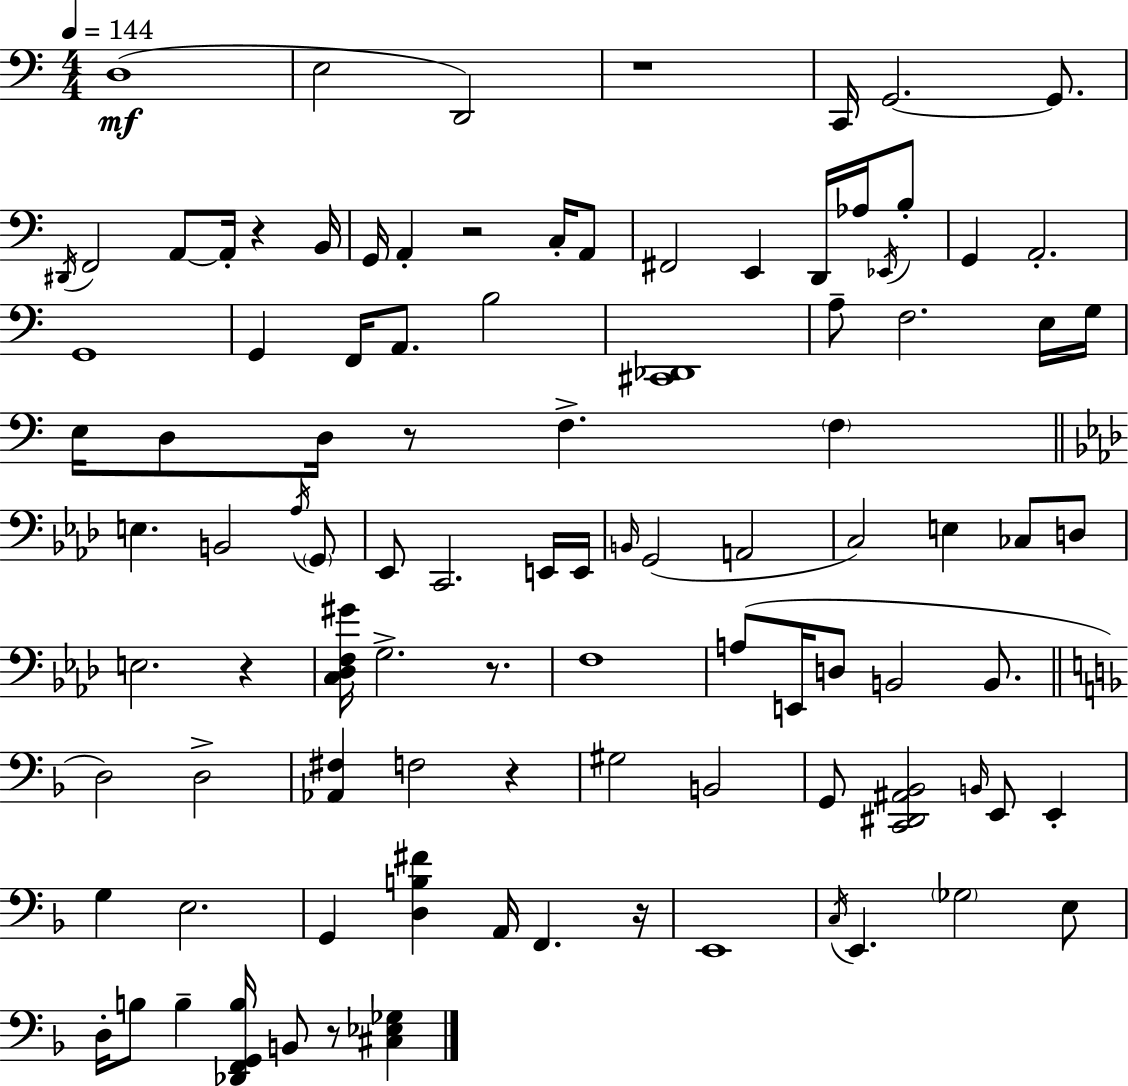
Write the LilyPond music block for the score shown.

{
  \clef bass
  \numericTimeSignature
  \time 4/4
  \key a \minor
  \tempo 4 = 144
  d1(\mf | e2 d,2) | r1 | c,16 g,2.~ g,8. | \break \acciaccatura { dis,16 } f,2 a,8~ a,16-. r4 b,16 | g,16 a,4-. r2 c16-. a,8 | fis,2 e,4 d,16 aes16 \acciaccatura { ees,16 } b8-. | g,4 a,2.-. | \break g,1 | g,4 f,16 a,8. b2 | <cis, des,>1 | a8-- f2. e16 g16 | \break e16 d8 d16 r8 f4.-> \parenthesize f4 | \bar "||" \break \key f \minor e4. b,2 \acciaccatura { aes16 } \parenthesize g,8 | ees,8 c,2. e,16 e,16 | \grace { b,16 } g,2( a,2 | c2) e4 ces8 d8 | \break e2. r4 | <c des f gis'>16 g2.-> r8. | f1 | a8( e,16 d8 b,2 b,8. | \break \bar "||" \break \key d \minor d2) d2-> | <aes, fis>4 f2 r4 | gis2 b,2 | g,8 <c, dis, ais, bes,>2 \grace { b,16 } e,8 e,4-. | \break g4 e2. | g,4 <d b fis'>4 a,16 f,4. r16 | e,1 | \acciaccatura { c16 } e,4. \parenthesize ges2 e8 | \break d16-. b8 b4-- <des, f, g, b>16 b,8 r8 <cis ees ges>4 | \bar "|."
}